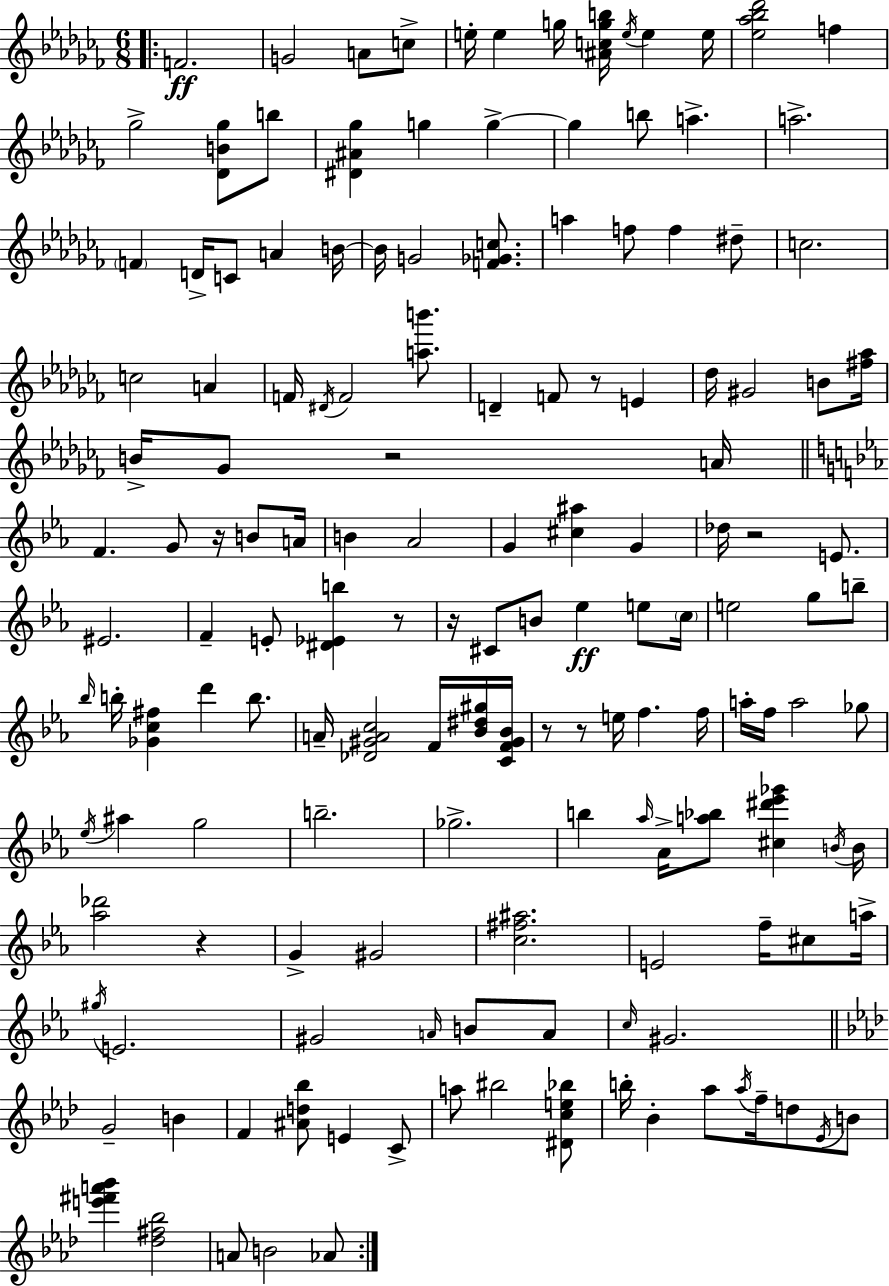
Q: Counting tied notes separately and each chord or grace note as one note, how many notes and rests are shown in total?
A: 151